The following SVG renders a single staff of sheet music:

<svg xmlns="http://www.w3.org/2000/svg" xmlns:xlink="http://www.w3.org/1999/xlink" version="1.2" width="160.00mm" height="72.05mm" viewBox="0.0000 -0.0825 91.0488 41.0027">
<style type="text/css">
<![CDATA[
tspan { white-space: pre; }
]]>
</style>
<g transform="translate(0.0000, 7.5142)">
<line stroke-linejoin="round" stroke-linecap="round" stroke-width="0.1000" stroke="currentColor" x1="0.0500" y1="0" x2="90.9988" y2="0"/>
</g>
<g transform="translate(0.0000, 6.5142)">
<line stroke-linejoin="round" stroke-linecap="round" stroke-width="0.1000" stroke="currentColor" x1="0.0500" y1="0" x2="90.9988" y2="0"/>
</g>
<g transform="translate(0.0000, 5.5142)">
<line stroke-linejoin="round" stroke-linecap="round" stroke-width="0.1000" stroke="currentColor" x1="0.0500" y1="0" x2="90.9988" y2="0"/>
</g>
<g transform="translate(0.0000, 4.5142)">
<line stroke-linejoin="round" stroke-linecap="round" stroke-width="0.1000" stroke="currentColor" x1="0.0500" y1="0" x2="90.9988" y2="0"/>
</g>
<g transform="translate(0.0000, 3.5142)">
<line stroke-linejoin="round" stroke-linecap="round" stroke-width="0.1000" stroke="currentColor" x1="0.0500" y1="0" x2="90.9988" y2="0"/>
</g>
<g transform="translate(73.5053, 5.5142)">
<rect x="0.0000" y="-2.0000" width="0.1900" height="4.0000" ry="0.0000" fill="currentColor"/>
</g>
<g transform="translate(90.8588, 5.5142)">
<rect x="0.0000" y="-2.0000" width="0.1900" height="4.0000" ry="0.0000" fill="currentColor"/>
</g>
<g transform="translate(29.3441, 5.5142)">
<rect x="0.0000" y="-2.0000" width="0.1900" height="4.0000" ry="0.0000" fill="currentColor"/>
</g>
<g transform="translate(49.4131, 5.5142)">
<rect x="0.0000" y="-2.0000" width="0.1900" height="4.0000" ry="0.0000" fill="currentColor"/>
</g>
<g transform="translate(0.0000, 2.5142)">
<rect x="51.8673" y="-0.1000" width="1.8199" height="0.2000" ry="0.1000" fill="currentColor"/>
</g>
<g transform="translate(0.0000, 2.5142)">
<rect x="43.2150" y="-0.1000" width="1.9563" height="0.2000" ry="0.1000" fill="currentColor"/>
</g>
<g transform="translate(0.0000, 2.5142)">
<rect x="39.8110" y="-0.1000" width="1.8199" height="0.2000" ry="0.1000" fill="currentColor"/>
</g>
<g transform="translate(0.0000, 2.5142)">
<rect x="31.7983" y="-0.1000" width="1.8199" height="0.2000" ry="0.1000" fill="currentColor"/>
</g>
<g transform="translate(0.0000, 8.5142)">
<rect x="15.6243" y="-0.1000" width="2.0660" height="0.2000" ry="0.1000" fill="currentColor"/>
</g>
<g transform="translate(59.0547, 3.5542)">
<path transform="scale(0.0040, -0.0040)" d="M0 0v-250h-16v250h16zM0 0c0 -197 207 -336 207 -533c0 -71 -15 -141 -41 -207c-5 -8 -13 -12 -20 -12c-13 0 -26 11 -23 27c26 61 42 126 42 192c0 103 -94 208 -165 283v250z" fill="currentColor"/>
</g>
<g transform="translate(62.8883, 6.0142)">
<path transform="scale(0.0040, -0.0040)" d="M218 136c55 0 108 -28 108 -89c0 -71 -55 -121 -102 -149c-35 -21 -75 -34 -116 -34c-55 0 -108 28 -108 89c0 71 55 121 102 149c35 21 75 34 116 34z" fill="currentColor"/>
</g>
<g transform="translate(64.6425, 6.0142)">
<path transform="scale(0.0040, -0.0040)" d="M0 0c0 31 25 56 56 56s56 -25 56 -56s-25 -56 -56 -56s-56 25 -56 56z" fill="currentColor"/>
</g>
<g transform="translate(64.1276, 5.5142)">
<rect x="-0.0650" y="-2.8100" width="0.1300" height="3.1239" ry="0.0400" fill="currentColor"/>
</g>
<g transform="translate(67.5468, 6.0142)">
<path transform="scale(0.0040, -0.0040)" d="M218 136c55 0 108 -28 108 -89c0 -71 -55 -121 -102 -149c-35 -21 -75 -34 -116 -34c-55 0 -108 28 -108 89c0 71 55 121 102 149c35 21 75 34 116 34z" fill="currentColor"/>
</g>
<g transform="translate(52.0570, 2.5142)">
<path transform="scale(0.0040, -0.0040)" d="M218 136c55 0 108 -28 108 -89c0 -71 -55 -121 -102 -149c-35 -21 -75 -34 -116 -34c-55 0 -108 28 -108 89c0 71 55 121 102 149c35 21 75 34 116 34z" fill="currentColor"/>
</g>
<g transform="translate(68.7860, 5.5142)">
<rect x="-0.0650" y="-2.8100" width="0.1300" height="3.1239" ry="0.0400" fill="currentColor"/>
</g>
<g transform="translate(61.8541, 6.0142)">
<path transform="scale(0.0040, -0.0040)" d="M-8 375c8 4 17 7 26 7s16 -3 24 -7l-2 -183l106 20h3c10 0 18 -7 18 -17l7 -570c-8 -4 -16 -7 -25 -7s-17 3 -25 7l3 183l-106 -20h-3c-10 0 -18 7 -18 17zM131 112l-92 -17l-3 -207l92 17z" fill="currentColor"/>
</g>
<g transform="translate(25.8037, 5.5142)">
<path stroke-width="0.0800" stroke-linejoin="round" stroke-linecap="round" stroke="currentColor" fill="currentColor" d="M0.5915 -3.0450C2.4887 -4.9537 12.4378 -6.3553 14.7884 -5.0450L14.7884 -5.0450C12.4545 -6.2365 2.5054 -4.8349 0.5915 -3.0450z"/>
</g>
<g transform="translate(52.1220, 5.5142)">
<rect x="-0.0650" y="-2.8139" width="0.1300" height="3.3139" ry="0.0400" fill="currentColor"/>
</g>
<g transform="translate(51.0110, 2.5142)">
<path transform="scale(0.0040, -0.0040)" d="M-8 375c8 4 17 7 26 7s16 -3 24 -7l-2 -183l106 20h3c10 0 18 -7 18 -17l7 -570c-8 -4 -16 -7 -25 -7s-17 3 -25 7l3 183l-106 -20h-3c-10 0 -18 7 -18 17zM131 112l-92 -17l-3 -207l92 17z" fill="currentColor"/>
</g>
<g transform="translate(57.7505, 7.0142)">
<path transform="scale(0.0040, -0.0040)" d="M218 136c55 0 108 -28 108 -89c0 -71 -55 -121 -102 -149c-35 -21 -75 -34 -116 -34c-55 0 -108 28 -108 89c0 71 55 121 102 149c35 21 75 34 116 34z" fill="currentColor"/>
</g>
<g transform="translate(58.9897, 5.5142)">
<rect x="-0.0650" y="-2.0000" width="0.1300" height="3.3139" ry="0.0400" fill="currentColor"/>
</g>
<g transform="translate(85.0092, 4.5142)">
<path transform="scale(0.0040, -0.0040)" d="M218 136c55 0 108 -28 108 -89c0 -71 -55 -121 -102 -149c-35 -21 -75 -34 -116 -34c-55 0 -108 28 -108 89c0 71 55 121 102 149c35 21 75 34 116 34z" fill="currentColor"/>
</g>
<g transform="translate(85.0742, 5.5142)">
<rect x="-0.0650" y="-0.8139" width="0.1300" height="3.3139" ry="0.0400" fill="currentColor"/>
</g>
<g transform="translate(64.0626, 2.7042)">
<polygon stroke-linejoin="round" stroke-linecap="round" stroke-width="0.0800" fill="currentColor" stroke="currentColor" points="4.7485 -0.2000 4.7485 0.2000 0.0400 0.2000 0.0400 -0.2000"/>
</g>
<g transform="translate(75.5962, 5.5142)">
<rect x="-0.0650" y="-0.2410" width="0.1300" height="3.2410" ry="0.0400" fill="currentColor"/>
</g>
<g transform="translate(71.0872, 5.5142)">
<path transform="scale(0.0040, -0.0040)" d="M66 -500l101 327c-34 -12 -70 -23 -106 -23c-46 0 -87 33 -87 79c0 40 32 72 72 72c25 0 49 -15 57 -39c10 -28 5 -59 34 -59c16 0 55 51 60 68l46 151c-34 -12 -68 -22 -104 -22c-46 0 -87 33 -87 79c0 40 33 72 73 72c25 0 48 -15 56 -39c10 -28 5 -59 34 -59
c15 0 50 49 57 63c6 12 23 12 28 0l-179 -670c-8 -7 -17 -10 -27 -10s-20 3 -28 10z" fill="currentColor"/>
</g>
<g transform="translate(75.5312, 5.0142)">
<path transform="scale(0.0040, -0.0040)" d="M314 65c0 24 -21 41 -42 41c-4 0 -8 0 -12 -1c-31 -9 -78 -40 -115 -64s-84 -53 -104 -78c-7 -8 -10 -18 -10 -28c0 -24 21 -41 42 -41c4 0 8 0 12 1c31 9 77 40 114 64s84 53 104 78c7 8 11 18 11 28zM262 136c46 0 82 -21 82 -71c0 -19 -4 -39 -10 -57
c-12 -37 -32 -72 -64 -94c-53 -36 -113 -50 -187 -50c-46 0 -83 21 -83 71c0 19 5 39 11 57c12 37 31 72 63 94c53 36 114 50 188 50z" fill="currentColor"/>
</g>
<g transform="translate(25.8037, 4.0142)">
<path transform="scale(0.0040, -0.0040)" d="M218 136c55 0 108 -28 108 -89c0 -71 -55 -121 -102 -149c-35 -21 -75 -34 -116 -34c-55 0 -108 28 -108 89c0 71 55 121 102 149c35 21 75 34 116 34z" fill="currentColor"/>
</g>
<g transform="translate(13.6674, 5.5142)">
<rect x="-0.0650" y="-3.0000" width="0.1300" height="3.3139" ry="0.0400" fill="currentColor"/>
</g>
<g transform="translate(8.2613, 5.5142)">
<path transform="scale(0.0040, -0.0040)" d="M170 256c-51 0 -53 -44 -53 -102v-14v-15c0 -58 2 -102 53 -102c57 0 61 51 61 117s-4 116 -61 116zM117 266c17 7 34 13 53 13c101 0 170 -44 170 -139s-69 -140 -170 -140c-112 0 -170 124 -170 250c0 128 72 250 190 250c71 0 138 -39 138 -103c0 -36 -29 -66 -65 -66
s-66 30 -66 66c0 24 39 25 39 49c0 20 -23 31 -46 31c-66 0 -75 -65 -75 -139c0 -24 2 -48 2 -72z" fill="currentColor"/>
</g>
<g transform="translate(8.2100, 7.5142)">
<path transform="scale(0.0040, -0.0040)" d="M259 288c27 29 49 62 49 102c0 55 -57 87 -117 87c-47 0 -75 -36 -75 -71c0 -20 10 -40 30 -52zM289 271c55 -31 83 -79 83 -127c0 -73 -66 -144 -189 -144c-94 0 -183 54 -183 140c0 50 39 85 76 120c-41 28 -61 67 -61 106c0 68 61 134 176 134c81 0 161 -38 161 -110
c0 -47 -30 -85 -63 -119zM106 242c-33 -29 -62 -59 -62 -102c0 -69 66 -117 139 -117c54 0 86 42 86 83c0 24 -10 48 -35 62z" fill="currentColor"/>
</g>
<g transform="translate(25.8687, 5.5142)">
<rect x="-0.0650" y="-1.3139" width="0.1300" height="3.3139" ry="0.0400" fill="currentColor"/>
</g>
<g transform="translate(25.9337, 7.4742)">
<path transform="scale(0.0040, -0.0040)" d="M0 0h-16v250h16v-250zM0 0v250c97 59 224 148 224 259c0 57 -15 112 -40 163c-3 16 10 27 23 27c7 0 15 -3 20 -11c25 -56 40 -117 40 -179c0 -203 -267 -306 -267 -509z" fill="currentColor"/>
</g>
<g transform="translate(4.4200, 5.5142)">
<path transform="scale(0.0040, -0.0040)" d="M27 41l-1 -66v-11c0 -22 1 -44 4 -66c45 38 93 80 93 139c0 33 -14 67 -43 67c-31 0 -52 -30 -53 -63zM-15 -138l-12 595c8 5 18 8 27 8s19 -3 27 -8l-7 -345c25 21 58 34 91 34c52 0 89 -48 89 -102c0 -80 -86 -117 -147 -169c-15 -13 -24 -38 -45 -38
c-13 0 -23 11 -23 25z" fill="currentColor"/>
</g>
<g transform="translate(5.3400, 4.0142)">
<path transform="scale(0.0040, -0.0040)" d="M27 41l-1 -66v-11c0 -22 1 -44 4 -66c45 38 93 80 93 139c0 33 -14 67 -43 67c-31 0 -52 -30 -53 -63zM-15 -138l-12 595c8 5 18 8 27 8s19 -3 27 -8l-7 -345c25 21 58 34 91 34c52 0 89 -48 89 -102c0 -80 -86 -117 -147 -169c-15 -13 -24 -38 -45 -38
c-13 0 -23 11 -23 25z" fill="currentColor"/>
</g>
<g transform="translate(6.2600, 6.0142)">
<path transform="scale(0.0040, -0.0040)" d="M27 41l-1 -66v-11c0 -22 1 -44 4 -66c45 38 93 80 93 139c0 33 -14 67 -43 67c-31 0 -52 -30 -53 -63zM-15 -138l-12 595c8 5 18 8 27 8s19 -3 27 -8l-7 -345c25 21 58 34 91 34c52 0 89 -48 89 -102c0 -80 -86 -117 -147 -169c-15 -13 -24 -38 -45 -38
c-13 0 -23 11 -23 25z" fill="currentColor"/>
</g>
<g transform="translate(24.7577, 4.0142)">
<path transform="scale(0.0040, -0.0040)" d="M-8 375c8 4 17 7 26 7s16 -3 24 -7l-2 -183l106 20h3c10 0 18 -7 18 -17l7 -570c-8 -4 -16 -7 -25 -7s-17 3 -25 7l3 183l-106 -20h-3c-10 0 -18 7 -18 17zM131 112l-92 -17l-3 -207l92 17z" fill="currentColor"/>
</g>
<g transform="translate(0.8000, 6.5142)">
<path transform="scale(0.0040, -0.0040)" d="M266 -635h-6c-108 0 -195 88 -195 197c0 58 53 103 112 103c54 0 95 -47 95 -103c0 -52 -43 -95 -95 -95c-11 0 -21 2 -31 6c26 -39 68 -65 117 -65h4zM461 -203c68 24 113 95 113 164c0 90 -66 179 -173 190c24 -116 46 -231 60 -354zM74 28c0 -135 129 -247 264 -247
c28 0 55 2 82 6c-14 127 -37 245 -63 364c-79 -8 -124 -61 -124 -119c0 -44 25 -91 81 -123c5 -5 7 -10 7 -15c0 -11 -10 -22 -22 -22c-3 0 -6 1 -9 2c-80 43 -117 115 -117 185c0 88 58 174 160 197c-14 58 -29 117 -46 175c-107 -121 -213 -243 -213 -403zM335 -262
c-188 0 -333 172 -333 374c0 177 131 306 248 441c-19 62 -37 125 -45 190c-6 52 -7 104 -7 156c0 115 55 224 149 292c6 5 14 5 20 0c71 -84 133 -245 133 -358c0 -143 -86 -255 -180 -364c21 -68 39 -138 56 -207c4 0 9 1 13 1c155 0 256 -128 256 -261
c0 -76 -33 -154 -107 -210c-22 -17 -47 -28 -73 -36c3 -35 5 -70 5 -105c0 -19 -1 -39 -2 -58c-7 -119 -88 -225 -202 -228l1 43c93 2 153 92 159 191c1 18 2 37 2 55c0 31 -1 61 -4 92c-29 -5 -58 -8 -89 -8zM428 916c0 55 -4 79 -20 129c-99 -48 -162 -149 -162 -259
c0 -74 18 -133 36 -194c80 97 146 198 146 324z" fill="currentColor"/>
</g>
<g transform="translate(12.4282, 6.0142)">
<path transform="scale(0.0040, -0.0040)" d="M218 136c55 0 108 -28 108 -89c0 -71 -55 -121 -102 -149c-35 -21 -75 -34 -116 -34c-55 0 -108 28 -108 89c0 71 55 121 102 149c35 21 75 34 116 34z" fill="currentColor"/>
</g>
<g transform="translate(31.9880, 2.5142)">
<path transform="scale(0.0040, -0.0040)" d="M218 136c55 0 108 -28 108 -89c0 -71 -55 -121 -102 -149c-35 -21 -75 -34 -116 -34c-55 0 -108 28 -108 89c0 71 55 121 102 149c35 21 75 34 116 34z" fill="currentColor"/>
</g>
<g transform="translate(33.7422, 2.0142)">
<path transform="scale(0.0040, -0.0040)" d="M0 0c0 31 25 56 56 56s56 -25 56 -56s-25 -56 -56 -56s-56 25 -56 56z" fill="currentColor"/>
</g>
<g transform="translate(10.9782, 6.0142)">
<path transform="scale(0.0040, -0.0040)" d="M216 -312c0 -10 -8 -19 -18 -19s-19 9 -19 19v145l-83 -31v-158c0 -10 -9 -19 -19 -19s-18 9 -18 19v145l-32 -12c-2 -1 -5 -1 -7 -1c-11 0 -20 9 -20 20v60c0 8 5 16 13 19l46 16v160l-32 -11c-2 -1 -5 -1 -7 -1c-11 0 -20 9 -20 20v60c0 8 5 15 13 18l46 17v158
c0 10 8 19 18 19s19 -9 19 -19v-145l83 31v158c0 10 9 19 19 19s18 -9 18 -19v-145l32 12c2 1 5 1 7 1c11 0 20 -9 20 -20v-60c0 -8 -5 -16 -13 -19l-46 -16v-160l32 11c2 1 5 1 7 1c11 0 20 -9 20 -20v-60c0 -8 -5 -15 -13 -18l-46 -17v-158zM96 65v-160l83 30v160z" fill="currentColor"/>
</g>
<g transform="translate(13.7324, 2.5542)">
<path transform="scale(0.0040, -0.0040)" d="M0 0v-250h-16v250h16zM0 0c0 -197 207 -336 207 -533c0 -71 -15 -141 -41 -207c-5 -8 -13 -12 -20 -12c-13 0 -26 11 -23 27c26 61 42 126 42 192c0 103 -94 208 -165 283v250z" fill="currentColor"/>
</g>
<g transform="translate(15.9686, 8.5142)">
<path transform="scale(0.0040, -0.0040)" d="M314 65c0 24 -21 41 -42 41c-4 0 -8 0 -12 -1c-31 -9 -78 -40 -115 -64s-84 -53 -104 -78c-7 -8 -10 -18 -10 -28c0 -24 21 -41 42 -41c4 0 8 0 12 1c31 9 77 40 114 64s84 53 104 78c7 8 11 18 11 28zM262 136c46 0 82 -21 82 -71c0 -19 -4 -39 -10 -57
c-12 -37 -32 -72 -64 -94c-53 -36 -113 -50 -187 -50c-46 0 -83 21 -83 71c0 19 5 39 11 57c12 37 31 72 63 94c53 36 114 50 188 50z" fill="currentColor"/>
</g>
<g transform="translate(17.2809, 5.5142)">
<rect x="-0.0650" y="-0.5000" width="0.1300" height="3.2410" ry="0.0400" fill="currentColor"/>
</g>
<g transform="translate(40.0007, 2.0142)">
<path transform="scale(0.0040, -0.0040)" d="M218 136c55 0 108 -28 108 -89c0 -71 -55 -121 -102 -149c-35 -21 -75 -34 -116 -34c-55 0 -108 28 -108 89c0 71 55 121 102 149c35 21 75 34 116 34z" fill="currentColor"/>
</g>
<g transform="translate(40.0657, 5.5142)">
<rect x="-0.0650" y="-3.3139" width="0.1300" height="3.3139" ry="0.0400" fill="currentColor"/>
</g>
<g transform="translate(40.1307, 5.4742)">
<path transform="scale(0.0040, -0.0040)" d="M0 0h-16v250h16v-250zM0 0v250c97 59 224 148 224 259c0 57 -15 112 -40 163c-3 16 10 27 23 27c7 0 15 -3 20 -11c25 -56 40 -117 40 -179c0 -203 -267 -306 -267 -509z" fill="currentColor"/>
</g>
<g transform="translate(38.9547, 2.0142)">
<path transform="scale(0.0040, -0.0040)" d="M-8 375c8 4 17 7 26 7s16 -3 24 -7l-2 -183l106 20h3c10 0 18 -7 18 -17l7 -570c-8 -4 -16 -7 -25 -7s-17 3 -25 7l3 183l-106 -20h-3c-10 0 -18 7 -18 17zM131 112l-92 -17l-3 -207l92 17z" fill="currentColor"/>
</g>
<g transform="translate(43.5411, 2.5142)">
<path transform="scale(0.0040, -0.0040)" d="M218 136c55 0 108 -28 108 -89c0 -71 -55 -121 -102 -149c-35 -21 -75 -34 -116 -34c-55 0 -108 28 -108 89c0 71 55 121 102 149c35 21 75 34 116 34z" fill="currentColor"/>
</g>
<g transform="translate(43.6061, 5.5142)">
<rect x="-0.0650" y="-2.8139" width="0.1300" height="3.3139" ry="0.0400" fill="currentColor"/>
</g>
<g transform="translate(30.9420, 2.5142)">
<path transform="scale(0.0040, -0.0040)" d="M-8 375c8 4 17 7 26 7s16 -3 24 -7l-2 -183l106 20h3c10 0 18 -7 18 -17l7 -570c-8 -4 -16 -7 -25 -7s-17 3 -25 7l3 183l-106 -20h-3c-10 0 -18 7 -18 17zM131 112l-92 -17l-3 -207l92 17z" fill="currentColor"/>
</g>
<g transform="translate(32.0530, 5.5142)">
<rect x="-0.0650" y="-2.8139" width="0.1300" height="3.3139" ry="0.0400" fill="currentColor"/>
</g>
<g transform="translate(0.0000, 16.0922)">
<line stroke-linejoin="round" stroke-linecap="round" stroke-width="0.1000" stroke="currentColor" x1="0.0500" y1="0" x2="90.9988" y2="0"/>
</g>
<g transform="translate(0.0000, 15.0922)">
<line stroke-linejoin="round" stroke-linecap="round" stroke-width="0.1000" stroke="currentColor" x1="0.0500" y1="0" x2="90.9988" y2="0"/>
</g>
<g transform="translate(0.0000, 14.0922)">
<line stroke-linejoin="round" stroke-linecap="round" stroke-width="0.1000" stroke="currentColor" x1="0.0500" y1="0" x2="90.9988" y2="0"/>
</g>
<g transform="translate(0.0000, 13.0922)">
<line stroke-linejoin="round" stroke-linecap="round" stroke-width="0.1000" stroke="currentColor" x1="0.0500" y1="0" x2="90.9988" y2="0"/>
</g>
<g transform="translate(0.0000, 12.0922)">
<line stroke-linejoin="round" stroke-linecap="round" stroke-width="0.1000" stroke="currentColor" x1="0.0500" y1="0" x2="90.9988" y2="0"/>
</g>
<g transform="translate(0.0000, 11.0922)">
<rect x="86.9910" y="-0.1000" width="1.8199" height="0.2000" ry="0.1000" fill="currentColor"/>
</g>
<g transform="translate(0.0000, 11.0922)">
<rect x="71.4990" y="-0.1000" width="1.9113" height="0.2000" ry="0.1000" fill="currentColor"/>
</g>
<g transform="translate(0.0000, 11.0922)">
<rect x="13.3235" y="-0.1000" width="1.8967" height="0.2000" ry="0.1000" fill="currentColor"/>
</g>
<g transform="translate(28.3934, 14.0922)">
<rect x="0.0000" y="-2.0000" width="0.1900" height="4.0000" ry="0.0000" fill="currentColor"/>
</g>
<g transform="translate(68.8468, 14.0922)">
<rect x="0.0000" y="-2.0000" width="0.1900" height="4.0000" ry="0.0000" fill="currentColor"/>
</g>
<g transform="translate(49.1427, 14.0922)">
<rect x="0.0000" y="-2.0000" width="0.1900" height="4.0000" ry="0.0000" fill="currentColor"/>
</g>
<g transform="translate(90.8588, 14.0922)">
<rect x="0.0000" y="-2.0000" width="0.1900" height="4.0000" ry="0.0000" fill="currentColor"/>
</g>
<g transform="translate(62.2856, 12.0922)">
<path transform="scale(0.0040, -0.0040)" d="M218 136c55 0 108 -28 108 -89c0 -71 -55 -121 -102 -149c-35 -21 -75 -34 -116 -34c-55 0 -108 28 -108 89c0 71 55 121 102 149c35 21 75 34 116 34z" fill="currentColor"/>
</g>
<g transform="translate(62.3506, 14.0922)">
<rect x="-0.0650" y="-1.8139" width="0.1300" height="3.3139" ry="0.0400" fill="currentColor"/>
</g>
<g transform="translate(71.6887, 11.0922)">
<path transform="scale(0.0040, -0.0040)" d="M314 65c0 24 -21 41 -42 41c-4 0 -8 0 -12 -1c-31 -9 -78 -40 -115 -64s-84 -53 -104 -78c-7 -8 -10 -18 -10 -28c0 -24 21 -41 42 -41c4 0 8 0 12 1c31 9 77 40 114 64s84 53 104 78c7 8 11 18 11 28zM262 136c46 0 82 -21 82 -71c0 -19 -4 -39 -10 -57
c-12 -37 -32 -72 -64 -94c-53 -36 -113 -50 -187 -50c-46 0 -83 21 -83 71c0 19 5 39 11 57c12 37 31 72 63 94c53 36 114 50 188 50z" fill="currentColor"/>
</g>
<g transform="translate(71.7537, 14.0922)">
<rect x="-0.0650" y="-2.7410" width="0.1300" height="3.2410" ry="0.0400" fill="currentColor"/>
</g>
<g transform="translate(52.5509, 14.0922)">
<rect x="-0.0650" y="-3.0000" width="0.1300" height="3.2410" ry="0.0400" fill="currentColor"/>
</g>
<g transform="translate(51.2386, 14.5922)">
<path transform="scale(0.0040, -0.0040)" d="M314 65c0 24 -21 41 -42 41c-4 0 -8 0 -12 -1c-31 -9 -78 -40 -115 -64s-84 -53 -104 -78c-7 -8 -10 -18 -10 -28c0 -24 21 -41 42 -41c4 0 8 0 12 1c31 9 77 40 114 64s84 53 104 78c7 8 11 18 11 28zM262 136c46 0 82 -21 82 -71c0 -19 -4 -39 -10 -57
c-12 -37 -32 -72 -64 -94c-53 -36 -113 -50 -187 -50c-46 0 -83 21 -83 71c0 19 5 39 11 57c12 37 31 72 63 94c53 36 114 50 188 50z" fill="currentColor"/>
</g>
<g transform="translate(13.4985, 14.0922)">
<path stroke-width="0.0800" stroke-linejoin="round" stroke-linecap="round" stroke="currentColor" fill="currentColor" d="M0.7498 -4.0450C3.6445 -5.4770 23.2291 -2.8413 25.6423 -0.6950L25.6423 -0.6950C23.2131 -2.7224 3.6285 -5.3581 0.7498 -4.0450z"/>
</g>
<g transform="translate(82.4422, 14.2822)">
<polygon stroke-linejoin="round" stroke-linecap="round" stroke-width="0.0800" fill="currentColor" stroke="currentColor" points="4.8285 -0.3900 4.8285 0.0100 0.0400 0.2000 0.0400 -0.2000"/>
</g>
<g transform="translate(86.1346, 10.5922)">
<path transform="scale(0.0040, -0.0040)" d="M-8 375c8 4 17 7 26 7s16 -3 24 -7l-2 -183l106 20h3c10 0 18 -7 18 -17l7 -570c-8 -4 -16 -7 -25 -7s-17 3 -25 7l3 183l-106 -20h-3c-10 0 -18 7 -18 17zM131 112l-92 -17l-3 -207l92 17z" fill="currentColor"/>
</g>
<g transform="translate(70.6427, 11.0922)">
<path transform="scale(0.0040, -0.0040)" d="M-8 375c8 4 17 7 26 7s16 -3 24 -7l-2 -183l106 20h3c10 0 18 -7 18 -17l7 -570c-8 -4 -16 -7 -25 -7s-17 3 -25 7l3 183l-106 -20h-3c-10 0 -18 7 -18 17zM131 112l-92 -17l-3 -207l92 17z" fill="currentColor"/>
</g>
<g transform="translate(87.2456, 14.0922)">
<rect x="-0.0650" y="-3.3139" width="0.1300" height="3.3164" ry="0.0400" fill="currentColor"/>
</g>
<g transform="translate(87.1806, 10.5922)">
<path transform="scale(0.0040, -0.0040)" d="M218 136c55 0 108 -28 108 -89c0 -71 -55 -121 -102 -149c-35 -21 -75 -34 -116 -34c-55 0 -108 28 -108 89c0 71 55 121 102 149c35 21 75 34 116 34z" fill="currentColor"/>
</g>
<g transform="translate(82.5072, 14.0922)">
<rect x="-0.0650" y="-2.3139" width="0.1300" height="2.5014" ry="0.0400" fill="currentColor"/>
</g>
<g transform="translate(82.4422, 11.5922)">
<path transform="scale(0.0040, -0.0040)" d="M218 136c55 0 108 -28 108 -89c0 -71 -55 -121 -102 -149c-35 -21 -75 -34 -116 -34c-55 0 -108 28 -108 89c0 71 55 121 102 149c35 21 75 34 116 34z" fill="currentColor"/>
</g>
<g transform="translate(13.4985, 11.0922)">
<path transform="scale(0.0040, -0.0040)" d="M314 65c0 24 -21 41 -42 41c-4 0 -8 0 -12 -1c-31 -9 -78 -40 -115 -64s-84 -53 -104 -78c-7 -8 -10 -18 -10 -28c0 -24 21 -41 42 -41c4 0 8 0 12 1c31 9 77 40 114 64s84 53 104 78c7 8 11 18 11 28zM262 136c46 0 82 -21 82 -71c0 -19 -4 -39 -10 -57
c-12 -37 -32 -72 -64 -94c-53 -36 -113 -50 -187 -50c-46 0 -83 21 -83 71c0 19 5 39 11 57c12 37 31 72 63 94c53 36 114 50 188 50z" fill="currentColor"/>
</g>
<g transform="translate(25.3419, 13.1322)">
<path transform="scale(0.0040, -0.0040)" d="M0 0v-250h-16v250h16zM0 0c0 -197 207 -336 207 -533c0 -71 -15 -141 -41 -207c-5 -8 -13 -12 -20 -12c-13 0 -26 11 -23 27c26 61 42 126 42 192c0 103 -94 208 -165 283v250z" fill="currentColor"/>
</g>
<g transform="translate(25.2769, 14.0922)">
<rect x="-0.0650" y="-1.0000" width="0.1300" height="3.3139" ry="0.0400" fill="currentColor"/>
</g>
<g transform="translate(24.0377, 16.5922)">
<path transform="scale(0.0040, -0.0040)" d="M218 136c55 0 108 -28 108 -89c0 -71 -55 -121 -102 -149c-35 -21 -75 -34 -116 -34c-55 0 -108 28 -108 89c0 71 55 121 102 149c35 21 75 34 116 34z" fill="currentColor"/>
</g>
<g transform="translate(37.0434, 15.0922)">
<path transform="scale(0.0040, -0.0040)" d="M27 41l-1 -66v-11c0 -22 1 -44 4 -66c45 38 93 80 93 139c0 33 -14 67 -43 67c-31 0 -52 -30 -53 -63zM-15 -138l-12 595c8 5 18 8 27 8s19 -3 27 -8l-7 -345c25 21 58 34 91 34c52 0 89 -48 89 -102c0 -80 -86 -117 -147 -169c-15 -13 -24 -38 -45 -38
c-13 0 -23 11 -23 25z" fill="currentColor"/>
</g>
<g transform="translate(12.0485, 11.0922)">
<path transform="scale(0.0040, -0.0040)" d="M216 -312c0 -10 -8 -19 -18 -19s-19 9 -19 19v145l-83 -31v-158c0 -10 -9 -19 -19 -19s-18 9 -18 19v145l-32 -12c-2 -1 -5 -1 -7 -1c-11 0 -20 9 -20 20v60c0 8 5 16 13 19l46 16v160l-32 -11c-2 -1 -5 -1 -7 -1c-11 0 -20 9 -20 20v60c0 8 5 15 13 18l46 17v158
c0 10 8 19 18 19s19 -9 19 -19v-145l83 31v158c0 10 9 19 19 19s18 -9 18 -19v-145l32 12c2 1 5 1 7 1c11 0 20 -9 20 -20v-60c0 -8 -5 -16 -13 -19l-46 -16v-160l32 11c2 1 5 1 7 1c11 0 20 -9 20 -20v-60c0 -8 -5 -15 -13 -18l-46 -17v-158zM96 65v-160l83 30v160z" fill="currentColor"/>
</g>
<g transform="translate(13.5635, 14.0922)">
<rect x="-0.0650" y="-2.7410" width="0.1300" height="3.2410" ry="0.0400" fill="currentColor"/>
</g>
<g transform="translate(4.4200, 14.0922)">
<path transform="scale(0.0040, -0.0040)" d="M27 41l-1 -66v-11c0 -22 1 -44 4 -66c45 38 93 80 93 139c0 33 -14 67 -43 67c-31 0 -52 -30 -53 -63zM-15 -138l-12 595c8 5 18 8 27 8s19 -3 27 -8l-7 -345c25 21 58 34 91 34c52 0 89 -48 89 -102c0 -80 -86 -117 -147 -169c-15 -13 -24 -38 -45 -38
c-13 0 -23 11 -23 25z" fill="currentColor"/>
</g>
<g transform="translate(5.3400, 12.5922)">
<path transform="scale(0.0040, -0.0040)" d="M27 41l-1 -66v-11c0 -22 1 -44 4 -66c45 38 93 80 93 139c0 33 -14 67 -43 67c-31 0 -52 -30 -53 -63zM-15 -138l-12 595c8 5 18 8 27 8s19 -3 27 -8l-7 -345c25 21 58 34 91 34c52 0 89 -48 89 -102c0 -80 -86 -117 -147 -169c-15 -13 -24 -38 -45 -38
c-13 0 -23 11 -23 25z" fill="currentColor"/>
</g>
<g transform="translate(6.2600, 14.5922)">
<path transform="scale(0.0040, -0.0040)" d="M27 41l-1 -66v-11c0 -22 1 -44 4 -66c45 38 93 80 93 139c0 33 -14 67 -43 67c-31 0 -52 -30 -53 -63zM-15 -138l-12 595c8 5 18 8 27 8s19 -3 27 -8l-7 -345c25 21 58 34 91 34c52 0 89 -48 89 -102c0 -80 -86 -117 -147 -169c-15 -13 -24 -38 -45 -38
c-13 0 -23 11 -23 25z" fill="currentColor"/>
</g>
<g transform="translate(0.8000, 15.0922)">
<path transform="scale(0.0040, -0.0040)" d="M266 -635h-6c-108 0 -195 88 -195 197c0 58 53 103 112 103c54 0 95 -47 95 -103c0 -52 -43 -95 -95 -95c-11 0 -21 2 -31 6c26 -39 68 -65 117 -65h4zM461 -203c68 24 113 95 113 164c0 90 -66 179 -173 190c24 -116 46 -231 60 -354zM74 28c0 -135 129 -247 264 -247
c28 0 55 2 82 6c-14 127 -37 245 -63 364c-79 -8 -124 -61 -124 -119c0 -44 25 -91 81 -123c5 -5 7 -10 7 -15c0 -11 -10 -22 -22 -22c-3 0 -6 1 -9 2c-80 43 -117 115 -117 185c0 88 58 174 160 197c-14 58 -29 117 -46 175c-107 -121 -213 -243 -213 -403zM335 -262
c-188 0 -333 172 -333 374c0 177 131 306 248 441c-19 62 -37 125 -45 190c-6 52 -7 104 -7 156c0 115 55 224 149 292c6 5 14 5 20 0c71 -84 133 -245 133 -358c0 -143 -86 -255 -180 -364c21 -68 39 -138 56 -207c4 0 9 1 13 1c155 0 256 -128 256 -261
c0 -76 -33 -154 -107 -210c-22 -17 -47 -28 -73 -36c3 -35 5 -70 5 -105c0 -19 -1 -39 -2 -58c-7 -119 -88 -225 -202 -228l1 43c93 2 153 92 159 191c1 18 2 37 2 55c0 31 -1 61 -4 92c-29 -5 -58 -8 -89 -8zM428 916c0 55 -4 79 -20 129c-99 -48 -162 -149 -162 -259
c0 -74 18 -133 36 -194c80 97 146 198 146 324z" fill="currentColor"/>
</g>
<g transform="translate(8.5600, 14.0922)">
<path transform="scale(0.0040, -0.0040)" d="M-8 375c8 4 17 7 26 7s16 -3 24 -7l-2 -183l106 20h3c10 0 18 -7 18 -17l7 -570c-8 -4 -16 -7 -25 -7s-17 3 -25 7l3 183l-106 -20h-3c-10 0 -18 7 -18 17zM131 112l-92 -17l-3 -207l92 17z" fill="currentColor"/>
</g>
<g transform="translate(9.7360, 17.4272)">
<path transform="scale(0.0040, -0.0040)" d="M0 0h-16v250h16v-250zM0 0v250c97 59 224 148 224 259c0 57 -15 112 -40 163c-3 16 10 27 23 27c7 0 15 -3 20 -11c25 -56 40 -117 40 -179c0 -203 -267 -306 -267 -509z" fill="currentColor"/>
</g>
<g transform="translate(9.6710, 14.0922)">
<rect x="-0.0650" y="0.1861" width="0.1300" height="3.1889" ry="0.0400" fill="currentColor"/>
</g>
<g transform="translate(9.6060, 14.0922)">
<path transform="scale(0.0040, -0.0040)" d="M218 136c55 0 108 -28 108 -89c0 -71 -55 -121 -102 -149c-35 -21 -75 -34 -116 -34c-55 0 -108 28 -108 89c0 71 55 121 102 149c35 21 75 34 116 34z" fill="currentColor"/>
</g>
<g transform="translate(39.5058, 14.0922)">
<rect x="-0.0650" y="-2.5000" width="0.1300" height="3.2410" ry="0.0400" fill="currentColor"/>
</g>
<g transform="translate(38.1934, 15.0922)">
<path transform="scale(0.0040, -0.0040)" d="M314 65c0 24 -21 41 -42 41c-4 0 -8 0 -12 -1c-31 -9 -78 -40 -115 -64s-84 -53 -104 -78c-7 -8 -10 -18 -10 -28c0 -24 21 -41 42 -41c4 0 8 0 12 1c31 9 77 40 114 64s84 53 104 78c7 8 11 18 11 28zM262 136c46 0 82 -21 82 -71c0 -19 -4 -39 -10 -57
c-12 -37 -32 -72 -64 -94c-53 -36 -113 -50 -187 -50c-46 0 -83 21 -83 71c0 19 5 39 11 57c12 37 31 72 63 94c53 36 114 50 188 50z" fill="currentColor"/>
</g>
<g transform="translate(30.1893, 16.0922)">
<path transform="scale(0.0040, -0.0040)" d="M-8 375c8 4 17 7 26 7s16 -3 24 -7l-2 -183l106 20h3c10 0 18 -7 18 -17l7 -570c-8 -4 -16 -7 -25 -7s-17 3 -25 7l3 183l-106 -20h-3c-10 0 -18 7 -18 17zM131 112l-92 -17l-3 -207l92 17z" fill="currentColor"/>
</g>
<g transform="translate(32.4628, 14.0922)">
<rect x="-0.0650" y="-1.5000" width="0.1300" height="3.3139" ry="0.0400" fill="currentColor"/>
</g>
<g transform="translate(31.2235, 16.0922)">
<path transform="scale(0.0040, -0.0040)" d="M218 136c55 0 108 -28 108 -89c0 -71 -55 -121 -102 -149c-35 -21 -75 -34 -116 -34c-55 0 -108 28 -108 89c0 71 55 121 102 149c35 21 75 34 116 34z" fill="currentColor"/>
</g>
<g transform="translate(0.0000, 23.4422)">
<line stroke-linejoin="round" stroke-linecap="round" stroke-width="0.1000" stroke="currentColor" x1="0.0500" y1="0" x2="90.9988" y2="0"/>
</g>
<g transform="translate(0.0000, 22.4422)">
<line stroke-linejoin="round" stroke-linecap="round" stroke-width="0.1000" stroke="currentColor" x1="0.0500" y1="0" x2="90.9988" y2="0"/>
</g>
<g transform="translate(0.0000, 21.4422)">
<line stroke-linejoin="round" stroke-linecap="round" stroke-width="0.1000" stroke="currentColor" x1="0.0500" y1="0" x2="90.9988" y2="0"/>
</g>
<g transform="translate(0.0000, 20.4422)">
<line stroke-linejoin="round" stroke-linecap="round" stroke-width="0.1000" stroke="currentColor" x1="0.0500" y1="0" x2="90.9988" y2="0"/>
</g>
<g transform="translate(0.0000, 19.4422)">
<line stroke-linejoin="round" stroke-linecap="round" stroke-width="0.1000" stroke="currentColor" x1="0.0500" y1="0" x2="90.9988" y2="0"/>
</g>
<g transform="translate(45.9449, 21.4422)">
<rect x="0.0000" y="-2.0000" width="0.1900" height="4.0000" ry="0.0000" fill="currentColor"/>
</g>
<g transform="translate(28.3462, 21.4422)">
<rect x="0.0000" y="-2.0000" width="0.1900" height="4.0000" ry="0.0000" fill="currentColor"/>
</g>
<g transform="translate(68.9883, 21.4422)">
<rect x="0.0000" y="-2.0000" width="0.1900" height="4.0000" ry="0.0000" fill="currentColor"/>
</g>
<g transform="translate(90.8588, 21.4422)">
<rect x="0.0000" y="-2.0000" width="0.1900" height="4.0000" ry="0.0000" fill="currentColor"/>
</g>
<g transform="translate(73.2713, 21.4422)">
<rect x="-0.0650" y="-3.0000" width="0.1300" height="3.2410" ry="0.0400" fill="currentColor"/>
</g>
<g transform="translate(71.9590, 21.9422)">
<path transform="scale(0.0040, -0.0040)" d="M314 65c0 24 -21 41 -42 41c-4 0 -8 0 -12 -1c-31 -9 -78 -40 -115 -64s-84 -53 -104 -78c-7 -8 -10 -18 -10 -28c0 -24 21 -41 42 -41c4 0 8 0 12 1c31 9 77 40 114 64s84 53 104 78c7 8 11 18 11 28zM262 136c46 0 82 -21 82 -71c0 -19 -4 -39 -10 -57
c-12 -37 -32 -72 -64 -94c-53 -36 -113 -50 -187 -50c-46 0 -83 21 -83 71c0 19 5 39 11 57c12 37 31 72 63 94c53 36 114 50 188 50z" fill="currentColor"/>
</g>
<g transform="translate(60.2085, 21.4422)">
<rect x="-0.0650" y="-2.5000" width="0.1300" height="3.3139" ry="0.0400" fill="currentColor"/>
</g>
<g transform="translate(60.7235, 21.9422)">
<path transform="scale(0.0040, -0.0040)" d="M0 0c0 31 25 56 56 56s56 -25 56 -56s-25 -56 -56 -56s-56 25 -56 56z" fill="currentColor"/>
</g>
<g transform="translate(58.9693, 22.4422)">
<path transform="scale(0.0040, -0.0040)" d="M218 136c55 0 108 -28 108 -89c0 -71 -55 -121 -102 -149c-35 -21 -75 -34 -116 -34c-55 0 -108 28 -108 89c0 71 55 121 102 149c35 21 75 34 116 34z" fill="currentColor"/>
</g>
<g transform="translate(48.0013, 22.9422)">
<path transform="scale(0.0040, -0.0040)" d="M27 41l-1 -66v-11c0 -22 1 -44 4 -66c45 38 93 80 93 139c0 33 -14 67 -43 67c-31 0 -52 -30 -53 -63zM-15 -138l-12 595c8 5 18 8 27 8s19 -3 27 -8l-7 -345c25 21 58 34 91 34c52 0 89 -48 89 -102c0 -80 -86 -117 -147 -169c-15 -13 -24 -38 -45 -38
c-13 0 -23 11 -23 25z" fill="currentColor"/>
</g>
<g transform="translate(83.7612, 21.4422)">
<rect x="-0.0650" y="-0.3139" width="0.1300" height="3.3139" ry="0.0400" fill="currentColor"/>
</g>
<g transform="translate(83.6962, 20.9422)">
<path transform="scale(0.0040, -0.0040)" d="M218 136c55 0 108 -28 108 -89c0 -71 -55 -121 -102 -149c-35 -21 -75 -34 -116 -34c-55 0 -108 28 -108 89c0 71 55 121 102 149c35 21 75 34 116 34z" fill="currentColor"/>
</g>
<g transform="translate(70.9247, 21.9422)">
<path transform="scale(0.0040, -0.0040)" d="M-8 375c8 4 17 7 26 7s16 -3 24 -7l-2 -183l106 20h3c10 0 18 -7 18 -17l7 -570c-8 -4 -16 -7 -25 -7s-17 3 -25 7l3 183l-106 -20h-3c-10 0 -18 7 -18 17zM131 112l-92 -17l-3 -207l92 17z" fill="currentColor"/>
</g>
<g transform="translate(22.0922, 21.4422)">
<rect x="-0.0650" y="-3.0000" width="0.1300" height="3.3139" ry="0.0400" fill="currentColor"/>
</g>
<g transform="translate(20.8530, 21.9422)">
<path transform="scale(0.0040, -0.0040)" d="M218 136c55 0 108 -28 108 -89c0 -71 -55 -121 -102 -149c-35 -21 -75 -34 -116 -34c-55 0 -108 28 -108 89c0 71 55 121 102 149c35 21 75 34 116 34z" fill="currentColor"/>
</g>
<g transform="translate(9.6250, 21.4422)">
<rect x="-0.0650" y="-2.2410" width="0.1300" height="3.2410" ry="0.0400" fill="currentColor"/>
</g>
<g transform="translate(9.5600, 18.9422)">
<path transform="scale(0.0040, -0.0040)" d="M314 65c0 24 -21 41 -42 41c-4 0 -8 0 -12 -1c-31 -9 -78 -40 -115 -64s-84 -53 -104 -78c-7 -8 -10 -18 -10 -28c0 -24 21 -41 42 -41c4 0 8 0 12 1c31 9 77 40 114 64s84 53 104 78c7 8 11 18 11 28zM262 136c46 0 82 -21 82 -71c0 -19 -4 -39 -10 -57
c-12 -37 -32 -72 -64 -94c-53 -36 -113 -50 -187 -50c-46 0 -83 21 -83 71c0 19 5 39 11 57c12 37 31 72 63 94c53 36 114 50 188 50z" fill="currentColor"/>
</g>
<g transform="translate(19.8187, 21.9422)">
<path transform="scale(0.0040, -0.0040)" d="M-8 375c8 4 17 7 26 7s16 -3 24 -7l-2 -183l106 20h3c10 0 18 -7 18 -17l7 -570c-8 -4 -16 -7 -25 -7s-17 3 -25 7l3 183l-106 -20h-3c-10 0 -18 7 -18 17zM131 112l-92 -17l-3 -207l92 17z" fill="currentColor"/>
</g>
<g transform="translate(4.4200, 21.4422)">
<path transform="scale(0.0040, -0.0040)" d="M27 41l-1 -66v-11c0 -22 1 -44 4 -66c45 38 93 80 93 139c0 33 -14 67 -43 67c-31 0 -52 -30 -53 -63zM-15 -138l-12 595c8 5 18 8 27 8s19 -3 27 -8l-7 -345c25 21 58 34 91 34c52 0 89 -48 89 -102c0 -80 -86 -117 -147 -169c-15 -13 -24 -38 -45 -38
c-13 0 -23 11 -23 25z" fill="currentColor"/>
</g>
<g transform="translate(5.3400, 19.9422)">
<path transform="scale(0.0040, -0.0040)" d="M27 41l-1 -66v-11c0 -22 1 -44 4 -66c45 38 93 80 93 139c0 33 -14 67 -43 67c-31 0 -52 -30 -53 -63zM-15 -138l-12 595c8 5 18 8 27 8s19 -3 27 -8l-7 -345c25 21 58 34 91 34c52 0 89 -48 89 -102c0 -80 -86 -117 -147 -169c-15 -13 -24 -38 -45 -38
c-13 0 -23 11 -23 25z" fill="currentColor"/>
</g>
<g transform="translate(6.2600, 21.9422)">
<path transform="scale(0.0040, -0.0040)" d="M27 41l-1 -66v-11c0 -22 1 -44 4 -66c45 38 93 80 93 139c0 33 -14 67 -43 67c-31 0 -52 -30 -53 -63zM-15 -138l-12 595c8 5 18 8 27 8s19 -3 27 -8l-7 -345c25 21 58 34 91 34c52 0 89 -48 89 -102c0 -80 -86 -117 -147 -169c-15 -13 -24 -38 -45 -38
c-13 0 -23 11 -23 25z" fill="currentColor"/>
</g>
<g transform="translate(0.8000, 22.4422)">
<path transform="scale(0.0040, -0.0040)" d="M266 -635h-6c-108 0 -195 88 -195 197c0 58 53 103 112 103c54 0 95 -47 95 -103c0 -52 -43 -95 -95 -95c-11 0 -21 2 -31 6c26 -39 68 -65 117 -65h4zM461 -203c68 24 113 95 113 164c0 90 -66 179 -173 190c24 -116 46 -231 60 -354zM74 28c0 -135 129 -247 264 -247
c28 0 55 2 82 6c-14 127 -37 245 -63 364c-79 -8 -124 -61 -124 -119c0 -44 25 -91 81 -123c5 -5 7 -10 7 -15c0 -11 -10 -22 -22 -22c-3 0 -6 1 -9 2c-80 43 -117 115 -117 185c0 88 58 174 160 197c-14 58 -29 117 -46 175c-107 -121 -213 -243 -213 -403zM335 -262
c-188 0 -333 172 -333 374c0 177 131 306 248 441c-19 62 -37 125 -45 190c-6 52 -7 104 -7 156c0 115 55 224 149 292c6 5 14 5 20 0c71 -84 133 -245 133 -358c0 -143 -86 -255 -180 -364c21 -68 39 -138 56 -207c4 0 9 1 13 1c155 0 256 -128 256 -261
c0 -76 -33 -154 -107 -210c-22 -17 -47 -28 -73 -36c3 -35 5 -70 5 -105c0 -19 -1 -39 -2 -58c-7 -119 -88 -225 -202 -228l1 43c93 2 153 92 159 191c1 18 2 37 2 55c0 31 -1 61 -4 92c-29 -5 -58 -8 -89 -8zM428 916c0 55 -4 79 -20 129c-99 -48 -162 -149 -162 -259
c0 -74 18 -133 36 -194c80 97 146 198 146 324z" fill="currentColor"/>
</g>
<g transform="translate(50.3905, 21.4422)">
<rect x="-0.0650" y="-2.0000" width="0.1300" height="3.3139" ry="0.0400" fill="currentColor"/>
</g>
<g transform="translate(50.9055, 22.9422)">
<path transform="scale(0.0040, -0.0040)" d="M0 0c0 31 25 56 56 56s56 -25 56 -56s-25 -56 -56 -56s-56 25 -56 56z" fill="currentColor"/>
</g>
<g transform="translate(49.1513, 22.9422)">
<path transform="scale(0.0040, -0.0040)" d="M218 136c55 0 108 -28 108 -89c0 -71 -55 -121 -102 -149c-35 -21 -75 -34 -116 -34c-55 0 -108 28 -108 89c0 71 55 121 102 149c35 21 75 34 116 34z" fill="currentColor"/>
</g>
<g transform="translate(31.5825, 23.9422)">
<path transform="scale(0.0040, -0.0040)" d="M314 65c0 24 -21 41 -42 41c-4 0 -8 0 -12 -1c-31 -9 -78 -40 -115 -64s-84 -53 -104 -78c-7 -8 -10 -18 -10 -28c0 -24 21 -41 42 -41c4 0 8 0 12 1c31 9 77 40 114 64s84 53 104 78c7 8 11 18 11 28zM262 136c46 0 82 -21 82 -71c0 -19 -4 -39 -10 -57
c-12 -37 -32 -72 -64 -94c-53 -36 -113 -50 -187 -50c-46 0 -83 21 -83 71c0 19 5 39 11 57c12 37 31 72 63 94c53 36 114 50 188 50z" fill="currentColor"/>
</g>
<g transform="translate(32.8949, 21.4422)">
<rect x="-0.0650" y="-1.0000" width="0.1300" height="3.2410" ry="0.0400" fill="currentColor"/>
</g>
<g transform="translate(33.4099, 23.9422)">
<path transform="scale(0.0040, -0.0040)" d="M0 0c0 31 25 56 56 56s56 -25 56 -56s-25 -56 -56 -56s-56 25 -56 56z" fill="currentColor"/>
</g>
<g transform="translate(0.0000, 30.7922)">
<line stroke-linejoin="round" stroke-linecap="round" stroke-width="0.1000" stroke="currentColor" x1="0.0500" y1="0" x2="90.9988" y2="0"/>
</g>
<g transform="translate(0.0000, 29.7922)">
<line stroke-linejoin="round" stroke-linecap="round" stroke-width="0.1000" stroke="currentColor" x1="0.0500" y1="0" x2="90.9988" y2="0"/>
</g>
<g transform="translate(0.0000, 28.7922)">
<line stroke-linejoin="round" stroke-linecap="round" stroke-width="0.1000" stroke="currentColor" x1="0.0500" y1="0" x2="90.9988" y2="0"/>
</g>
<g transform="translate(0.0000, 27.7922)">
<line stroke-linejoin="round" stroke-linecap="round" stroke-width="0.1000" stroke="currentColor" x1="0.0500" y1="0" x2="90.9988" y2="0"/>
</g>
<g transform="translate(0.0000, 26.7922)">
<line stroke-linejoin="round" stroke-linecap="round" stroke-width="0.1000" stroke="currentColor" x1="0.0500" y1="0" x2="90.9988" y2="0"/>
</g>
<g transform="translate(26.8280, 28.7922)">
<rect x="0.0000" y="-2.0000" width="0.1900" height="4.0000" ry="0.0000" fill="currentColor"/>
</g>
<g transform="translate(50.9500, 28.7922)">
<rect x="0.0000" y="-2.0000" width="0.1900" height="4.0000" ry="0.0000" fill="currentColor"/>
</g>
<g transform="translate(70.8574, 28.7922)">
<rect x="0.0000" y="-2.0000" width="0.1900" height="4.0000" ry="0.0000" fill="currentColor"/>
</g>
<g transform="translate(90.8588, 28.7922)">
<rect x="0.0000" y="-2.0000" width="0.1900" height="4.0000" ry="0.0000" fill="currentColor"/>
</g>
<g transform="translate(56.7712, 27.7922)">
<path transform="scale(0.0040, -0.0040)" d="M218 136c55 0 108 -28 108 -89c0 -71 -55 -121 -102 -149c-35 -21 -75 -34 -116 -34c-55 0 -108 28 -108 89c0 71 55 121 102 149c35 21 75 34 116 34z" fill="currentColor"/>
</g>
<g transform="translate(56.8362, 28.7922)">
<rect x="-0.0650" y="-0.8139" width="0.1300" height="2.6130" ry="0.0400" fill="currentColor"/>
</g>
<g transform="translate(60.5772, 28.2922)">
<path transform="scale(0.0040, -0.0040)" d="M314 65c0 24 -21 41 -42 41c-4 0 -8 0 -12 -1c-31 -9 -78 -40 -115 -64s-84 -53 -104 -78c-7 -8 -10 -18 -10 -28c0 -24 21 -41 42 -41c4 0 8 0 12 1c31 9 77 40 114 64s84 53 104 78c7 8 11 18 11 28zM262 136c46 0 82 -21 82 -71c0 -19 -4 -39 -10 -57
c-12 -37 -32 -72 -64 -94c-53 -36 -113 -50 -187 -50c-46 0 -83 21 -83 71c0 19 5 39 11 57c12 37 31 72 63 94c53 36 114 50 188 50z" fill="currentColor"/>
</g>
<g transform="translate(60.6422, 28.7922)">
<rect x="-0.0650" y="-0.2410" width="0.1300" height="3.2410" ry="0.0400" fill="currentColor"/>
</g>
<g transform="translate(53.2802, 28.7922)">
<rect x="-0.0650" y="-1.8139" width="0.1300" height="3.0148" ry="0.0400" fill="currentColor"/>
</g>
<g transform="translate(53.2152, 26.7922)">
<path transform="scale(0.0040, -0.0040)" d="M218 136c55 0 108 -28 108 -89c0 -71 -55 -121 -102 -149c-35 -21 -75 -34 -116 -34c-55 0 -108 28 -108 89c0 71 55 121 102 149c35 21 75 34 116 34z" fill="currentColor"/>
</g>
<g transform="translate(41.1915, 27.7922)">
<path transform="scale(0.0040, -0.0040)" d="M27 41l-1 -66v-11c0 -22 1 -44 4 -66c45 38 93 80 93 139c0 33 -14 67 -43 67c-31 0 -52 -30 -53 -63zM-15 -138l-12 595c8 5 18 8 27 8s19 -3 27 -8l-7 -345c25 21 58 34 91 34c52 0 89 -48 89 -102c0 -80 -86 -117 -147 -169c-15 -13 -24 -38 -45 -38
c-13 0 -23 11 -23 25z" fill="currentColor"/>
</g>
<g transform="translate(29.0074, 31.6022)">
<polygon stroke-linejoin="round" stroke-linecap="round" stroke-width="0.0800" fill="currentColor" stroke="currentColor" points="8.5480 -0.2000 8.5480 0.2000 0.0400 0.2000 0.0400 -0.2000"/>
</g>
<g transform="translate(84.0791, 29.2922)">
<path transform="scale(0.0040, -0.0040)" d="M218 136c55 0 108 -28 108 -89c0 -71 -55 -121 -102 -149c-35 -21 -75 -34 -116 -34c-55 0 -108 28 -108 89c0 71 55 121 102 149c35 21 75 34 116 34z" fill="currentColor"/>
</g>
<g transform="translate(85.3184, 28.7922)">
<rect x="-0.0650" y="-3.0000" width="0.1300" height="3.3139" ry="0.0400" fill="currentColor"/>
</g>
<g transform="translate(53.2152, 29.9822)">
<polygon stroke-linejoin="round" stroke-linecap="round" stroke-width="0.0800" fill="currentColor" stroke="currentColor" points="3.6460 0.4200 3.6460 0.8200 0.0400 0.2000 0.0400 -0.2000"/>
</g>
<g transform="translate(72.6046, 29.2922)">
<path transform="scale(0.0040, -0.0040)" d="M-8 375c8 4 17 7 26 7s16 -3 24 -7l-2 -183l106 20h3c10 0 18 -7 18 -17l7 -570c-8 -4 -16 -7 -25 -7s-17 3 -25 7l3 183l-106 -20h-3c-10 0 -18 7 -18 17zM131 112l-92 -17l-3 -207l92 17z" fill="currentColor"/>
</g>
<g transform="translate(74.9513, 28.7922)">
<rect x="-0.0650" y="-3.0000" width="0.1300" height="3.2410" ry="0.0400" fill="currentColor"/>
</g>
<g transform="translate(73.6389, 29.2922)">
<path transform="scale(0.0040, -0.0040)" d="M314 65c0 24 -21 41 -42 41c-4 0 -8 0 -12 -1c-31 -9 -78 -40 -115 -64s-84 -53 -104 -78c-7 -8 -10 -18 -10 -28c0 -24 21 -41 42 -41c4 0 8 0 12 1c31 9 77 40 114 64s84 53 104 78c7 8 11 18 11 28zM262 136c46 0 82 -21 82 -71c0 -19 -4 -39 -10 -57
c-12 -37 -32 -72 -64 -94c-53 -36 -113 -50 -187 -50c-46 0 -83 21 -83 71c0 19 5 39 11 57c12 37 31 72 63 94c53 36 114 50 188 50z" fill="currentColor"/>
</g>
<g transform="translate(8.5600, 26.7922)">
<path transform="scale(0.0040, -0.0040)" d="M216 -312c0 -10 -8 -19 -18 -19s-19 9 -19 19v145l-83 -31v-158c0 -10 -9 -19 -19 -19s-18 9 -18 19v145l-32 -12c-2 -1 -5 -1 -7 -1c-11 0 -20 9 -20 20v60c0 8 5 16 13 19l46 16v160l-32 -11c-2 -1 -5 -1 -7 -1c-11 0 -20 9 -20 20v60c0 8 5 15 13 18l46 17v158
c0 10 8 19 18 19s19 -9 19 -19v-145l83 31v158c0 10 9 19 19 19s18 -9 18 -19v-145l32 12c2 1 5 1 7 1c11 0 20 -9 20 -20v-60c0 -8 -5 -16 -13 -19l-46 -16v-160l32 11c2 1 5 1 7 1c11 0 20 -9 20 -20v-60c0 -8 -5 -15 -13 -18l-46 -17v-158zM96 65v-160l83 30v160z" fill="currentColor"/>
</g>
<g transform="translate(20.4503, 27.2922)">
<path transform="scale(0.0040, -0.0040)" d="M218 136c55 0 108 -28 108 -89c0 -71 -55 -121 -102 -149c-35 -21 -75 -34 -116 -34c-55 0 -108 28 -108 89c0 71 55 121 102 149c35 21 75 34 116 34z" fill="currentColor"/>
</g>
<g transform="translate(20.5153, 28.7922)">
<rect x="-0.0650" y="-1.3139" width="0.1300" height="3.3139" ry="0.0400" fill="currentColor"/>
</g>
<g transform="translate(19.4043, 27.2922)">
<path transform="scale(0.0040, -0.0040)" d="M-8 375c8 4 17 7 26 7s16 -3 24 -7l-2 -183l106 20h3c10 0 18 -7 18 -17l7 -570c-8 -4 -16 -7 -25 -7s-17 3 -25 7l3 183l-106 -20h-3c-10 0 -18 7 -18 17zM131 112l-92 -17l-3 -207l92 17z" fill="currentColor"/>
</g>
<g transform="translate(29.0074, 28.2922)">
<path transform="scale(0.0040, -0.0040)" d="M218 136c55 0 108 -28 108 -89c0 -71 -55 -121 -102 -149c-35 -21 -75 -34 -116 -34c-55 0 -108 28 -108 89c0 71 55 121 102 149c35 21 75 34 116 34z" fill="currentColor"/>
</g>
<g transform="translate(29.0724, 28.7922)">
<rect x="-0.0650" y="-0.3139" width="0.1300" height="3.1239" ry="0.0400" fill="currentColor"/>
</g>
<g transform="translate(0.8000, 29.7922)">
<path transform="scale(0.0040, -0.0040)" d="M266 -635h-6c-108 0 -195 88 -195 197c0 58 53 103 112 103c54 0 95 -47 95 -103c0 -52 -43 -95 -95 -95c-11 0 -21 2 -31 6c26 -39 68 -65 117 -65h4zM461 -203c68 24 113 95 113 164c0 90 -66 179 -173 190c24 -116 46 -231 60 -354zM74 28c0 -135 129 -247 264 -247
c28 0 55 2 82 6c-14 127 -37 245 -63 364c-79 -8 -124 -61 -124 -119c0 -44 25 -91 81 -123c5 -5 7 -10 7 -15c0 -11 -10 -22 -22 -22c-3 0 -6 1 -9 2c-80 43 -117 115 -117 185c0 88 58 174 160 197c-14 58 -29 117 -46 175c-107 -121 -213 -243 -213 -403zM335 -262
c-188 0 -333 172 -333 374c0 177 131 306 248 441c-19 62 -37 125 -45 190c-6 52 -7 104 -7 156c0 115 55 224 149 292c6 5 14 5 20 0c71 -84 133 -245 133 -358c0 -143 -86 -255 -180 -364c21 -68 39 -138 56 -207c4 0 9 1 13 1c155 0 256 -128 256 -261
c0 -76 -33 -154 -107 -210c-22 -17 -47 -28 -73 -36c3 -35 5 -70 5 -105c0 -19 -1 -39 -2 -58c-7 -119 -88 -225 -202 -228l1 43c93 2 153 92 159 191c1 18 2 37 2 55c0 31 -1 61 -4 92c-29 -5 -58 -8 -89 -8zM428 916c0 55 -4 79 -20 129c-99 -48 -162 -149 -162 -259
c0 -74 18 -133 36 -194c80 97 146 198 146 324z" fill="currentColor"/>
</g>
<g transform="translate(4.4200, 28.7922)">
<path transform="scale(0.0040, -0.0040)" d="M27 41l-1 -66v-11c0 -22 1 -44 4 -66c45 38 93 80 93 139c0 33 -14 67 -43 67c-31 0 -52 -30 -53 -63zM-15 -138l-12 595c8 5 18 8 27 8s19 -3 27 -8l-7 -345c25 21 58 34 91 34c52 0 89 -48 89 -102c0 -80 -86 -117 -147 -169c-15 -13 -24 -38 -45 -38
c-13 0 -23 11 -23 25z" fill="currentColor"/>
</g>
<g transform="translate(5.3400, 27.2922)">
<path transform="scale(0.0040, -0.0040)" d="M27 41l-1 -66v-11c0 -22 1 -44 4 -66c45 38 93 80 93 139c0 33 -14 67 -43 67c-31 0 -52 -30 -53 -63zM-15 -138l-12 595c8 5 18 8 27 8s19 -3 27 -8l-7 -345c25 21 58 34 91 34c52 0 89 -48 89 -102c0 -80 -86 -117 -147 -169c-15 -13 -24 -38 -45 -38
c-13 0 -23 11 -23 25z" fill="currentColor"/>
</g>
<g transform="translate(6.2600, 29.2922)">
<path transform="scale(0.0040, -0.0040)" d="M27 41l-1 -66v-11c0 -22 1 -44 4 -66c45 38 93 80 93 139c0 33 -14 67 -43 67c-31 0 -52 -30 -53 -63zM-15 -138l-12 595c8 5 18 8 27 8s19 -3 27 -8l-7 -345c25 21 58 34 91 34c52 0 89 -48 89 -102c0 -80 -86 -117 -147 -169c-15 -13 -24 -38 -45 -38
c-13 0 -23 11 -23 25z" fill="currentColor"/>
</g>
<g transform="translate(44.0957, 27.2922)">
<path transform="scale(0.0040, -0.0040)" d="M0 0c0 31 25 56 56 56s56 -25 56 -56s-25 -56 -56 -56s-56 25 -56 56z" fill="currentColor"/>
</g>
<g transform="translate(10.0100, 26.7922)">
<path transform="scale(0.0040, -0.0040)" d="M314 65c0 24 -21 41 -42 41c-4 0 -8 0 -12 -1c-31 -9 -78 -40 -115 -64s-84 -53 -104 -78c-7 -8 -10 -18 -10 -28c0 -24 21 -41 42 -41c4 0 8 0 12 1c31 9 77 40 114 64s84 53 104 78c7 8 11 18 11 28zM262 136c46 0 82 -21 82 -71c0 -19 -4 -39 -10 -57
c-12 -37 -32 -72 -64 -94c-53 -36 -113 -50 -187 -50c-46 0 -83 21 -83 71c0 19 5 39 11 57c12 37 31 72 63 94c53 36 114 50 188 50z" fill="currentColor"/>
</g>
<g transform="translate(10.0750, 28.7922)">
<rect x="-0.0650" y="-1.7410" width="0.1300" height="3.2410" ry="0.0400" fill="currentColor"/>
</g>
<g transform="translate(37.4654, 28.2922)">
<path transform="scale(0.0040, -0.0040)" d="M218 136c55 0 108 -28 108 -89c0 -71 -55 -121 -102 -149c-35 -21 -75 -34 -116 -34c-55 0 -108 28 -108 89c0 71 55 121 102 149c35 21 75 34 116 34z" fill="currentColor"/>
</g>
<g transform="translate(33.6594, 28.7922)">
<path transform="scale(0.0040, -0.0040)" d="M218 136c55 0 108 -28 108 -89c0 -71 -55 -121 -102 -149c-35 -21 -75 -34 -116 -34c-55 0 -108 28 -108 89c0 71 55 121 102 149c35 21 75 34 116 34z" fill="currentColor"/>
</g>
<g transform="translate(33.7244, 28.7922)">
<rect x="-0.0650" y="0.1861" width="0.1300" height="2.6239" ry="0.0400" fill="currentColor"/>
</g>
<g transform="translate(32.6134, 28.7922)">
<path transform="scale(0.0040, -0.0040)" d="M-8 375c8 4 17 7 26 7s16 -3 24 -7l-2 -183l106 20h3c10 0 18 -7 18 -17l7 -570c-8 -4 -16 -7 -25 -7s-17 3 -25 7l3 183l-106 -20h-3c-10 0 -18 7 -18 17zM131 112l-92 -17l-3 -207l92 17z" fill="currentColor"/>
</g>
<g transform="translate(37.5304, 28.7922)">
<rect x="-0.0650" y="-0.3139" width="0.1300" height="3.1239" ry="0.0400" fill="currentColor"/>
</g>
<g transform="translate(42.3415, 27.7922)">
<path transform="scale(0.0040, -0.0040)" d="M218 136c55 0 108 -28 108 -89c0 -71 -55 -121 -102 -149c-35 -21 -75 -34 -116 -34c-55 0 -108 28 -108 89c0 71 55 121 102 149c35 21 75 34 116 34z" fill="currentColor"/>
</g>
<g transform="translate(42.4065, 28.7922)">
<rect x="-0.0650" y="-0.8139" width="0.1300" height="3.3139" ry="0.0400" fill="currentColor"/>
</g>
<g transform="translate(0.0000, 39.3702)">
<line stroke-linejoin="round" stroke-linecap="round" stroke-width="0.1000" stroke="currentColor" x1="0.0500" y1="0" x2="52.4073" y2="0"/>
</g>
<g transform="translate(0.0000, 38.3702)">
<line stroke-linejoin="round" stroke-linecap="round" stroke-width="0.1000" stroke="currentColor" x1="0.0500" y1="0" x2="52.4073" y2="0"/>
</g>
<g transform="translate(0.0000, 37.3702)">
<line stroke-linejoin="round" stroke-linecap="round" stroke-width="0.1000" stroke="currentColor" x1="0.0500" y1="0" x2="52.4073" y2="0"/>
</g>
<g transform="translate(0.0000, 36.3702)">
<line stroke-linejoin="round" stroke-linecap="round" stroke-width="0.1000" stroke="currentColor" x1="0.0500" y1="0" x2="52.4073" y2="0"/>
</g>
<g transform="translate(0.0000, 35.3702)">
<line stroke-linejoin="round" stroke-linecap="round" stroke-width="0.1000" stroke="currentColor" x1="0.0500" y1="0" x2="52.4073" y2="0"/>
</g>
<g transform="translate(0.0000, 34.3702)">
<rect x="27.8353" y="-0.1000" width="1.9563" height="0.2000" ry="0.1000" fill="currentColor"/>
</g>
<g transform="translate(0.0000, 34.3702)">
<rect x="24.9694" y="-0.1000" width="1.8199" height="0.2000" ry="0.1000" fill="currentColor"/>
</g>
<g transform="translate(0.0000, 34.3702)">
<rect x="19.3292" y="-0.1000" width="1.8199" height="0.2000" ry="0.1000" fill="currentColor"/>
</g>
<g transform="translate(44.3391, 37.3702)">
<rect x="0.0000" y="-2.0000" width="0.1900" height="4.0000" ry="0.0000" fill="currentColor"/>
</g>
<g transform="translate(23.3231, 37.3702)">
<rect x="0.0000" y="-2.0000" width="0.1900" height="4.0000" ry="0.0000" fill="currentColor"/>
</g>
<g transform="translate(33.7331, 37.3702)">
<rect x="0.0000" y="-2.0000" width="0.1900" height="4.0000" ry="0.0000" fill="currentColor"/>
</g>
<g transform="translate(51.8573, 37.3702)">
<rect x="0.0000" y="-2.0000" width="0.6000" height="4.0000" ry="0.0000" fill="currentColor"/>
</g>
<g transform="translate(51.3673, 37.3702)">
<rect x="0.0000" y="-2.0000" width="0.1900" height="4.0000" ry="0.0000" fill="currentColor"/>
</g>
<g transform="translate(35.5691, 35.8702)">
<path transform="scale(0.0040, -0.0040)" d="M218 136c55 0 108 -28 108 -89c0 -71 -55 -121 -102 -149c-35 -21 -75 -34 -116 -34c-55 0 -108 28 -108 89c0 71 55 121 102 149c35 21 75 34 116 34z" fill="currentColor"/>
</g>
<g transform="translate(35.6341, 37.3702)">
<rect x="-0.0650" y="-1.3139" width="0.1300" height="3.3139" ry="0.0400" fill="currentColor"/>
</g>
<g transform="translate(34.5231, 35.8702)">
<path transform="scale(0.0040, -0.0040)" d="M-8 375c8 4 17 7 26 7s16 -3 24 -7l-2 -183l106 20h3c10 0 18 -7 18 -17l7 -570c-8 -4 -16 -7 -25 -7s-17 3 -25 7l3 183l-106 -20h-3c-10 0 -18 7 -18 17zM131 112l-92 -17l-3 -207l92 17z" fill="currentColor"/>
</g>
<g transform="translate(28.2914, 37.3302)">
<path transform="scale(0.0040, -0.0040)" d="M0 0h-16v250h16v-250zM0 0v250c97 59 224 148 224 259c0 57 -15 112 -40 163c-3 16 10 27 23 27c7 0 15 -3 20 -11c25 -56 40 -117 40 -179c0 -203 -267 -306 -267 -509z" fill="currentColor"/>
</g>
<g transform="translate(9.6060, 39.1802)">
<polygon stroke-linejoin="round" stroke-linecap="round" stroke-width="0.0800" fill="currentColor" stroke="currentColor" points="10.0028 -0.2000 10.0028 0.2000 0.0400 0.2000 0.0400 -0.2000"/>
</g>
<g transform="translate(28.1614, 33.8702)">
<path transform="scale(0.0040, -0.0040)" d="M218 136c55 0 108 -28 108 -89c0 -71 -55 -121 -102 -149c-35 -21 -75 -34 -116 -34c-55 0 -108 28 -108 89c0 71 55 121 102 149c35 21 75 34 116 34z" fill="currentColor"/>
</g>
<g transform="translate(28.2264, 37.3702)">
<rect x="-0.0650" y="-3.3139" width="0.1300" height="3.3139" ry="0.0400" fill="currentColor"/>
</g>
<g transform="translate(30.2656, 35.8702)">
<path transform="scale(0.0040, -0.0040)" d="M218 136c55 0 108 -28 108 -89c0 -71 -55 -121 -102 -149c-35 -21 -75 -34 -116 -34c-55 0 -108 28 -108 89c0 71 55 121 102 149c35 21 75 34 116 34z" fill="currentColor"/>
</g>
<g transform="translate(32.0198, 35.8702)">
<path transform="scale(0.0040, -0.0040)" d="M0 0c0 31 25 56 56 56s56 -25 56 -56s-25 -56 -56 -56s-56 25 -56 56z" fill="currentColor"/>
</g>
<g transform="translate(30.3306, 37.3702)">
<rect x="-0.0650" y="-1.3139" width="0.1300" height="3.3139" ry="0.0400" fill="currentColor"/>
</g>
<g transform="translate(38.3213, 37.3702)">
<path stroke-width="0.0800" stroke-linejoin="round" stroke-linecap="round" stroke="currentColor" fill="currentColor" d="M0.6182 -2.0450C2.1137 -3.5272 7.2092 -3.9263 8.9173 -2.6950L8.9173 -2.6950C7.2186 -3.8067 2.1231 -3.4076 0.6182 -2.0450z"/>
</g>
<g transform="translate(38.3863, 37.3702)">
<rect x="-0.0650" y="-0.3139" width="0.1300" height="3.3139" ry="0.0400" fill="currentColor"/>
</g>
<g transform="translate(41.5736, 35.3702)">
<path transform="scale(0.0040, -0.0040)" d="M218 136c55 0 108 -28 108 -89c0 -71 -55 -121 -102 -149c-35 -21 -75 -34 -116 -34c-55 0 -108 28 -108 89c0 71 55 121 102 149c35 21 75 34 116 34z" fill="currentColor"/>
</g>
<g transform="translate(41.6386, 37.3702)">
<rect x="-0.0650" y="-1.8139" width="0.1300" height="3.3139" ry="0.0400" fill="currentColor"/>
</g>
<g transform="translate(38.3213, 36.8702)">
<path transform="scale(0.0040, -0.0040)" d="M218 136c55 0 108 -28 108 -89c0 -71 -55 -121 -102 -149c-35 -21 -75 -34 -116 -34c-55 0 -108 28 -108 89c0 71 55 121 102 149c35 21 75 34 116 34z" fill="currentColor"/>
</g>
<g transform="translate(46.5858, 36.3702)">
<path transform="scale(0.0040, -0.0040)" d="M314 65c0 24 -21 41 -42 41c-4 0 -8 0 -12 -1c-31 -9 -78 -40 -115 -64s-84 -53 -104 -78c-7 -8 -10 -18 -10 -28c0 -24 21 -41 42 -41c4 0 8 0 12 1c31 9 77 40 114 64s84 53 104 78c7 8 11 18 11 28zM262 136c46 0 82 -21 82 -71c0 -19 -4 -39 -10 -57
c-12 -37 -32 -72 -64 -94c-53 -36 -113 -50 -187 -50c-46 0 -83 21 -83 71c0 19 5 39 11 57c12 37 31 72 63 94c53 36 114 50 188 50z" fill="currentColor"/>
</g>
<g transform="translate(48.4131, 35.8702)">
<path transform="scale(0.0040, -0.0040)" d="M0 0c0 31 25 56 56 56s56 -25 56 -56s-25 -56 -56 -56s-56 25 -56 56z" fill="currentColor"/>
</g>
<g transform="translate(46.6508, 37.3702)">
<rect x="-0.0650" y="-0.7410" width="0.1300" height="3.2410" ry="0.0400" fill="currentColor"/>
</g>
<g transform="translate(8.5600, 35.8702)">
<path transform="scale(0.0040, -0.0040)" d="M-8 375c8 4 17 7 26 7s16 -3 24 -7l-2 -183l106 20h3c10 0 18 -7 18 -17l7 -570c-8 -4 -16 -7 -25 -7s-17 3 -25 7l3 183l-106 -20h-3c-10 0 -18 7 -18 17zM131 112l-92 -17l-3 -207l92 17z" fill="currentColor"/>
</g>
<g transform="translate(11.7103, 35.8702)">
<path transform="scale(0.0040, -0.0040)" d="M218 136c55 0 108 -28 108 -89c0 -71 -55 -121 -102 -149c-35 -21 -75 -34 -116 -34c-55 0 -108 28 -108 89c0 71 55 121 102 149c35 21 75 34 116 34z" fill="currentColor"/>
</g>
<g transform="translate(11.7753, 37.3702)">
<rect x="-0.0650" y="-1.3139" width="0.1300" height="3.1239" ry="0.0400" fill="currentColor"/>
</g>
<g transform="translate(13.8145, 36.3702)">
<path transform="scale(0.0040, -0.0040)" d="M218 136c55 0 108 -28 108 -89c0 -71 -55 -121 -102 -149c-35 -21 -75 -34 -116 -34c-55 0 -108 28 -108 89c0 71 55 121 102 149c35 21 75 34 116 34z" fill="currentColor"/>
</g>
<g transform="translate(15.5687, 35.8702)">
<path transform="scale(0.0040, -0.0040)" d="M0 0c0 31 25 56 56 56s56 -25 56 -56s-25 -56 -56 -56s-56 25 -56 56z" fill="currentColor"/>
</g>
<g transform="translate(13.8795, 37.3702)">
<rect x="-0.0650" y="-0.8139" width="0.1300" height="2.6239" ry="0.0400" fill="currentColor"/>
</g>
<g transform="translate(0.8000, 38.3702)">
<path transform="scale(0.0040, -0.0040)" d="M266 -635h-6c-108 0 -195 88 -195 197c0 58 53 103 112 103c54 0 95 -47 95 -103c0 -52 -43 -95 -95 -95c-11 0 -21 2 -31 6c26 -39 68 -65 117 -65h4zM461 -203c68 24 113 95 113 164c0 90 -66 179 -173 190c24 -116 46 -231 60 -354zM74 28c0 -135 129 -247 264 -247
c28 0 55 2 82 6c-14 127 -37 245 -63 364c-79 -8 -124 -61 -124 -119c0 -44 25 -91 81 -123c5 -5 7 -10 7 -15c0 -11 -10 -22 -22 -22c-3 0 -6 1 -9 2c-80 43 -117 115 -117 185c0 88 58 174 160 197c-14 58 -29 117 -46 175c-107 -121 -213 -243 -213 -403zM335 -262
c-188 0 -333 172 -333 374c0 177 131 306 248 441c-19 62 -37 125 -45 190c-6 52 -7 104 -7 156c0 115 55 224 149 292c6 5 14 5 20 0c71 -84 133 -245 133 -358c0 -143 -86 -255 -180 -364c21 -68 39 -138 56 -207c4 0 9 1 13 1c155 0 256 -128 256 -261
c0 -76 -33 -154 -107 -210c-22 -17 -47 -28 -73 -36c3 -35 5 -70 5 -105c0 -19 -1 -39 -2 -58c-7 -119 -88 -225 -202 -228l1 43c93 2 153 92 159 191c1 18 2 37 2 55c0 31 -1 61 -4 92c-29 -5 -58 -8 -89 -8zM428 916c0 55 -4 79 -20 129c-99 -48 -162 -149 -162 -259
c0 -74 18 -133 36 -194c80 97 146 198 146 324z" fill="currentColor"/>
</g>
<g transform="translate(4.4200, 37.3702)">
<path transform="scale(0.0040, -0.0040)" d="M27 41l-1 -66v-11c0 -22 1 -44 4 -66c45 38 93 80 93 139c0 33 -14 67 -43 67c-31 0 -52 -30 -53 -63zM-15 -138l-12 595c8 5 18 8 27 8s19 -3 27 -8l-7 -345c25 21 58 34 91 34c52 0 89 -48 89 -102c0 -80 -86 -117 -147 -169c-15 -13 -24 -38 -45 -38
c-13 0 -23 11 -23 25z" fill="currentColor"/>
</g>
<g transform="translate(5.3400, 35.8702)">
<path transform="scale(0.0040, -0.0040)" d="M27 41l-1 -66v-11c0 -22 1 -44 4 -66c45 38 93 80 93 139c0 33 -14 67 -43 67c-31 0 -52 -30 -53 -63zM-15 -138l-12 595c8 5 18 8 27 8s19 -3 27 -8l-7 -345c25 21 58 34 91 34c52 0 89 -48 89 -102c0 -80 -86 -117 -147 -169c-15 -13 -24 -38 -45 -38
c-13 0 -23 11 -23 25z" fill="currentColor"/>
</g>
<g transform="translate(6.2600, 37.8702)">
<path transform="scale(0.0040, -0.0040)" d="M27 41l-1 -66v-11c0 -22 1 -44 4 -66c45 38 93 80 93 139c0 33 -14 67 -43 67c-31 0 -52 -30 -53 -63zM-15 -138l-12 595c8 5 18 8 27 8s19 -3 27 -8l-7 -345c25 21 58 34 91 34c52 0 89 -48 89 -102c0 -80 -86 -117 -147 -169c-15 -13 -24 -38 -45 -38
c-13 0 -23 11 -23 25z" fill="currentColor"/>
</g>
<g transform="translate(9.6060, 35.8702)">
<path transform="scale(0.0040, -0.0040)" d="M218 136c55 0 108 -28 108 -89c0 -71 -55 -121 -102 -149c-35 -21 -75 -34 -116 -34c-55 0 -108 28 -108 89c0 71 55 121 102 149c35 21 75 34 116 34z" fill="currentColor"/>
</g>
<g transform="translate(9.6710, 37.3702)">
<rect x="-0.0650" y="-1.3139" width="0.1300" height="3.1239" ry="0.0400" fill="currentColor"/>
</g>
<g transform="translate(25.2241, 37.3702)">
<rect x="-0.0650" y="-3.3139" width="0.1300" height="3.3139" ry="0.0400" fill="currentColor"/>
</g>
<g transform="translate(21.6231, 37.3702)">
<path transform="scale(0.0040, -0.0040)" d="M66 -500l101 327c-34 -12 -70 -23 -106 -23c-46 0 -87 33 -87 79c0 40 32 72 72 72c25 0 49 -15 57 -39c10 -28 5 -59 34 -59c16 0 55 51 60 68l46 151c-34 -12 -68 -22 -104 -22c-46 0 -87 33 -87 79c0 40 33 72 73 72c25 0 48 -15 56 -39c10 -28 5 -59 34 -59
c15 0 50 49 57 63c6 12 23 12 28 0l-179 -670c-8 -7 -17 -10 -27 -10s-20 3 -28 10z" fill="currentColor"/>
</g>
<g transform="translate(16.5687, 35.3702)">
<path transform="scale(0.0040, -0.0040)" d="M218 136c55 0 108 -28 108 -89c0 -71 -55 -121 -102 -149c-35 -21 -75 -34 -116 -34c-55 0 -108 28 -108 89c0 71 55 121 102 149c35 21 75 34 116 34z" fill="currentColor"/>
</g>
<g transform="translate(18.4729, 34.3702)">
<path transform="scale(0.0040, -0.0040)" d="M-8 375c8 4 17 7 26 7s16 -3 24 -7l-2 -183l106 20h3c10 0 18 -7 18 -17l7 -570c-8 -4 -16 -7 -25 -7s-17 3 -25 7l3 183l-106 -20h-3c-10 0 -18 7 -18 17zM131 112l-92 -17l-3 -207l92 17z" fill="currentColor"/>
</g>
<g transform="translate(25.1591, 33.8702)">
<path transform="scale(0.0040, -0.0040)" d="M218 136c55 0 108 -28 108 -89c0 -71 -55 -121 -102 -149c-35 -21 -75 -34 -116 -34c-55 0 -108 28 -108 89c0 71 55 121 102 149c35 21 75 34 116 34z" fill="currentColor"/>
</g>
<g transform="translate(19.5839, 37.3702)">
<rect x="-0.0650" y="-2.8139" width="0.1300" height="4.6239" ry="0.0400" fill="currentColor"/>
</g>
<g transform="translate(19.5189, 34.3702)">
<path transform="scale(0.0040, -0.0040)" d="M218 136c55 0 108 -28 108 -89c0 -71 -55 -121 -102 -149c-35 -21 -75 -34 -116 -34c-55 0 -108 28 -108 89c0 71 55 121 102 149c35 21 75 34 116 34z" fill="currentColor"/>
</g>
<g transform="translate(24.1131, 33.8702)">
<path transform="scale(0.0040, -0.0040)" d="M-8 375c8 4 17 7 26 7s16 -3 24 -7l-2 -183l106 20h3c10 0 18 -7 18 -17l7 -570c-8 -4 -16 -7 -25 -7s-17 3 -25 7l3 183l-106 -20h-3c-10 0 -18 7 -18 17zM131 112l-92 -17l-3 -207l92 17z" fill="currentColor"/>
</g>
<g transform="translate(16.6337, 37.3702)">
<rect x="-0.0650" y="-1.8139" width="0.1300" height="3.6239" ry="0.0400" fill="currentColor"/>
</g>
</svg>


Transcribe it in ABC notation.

X:1
T:
M:6/8
L:1/8
K:Eb
^A C4 (=e | =a3 =b) =a2 | =a2 F =A3/2 =A z/2 | c4 d2 |
=B (^a4 D | =E2 _G4) | A4 f2 | =a4 g =b |
g4 =A2 | D6 | _F3 G3 | =A4 c2 |
^f4 =e2 | c =B c _d3 | f d c4 | =A4 =A2 |
=e =e d3/2 f =a z/2 | =b2 =b e3 | =e2 (c2 f2 | d6) |]